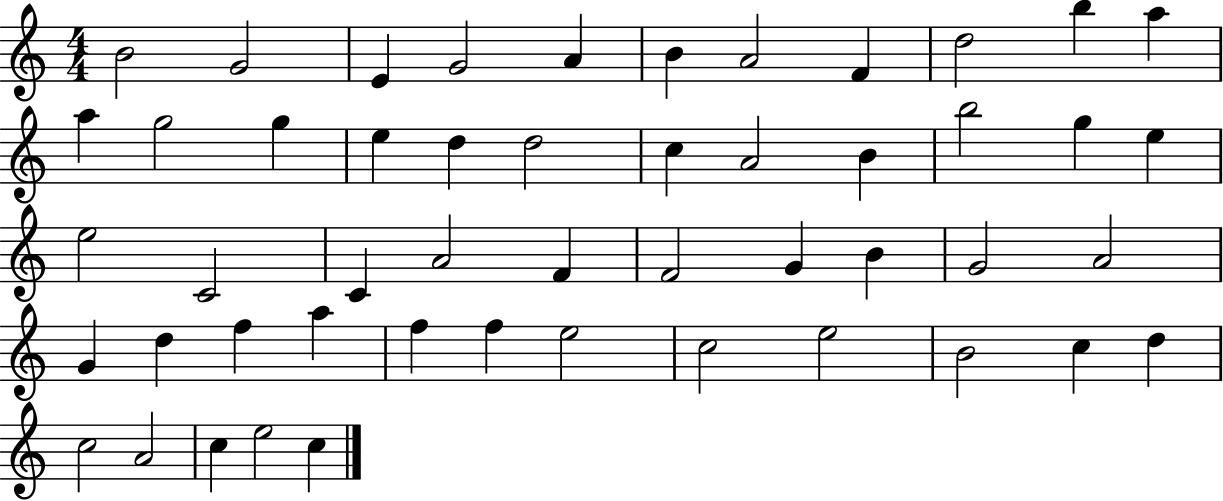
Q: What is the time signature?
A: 4/4